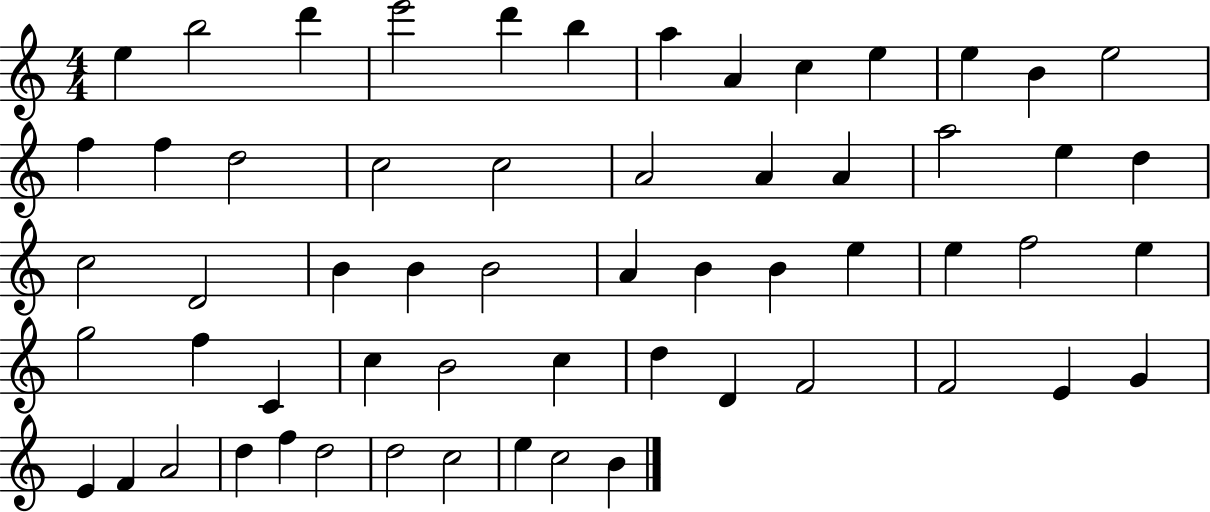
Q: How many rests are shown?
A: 0